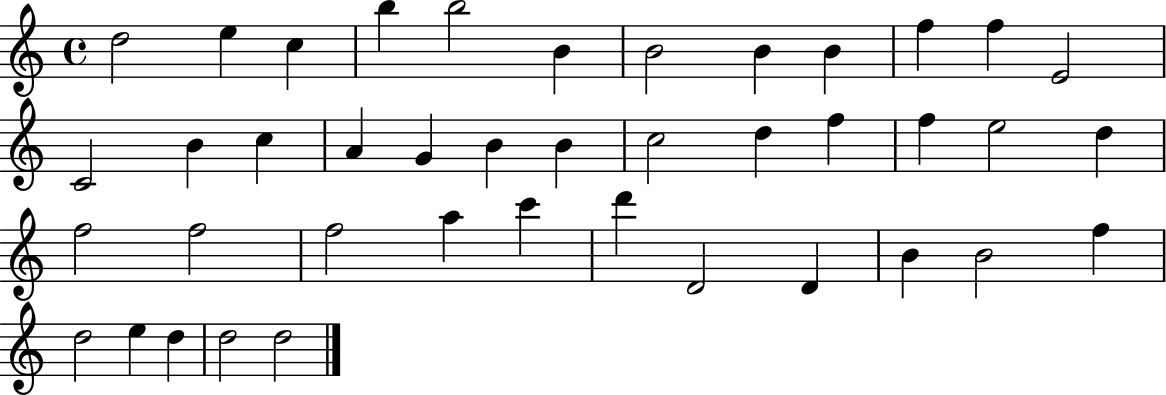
D5/h E5/q C5/q B5/q B5/h B4/q B4/h B4/q B4/q F5/q F5/q E4/h C4/h B4/q C5/q A4/q G4/q B4/q B4/q C5/h D5/q F5/q F5/q E5/h D5/q F5/h F5/h F5/h A5/q C6/q D6/q D4/h D4/q B4/q B4/h F5/q D5/h E5/q D5/q D5/h D5/h